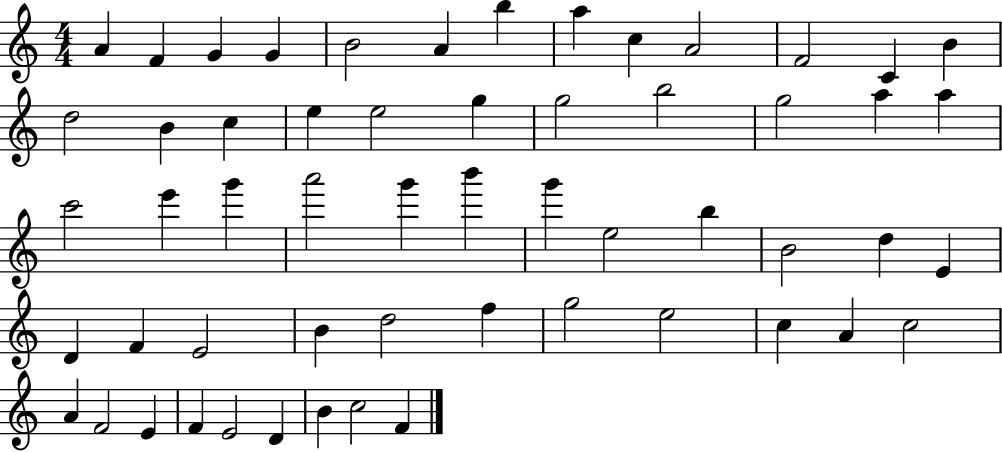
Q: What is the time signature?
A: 4/4